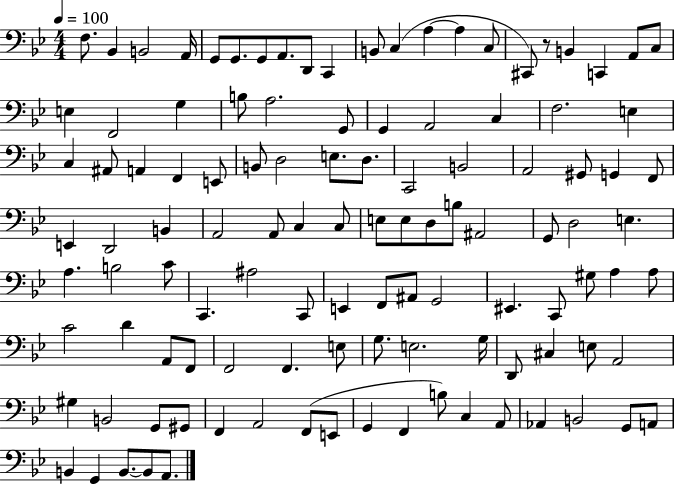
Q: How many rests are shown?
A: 1